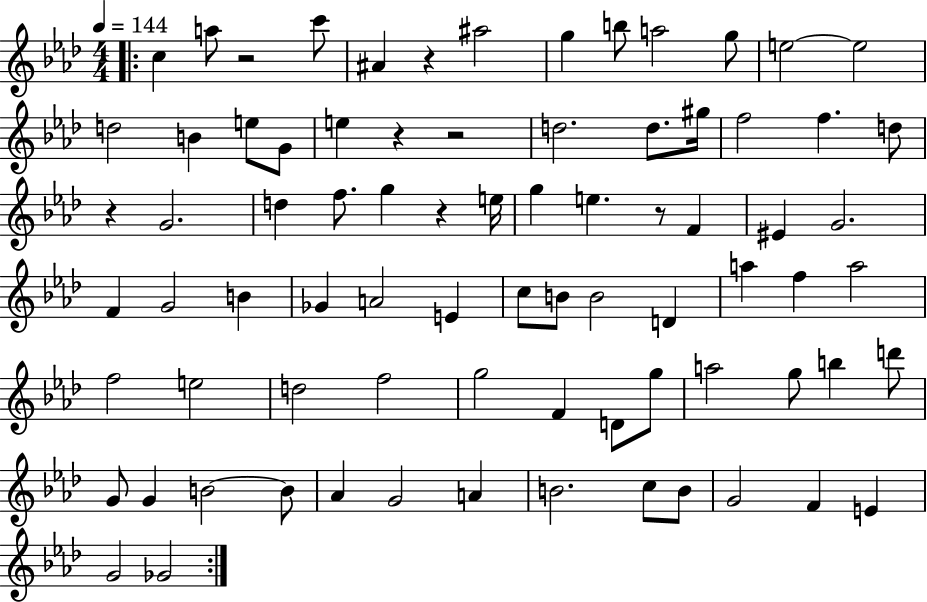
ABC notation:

X:1
T:
M:4/4
L:1/8
Q:1/4=144
K:Ab
|: c2 =a z4 c' | ^A2 z2 ^a4 | g2 =b =a4 g | =e4- =e4 |
=d4 =B2 =e G | =e2 z2 z4 | =d6 =d3/2 ^g/2 | f4 f3 =d |
z2 G6 | =d2 f3/2 g2 z2 =e/2 | g2 =e3 z F2 | ^E2 G6 |
F2 G4 =B2 | _G2 =A4 =E2 | c =B =B4 =D2 | =a2 f2 =a4 |
f4 =e4 | =d4 f4 | g4 F2 =D g | =a4 g =b2 =d' |
G G2 =B4- =B | A2 G4 =A2 | =B6 c =B | G4 F2 =E2 |
G4 _G4 :|